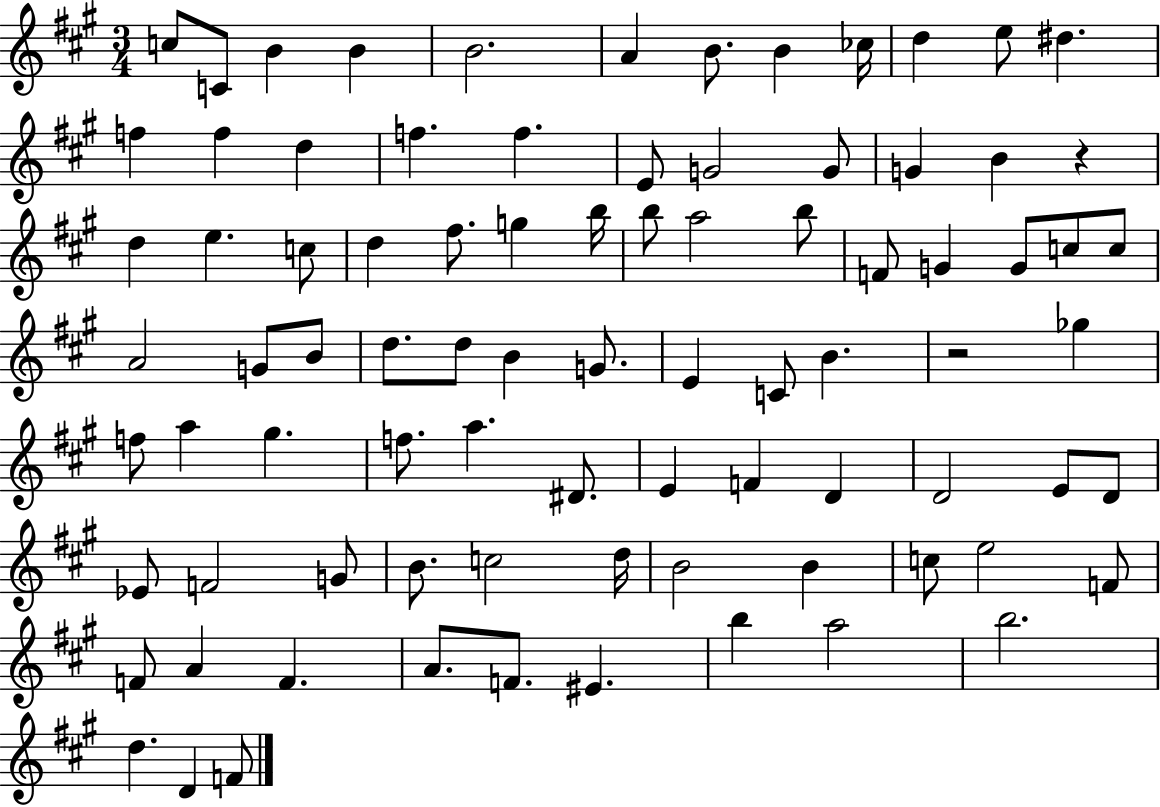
C5/e C4/e B4/q B4/q B4/h. A4/q B4/e. B4/q Cb5/s D5/q E5/e D#5/q. F5/q F5/q D5/q F5/q. F5/q. E4/e G4/h G4/e G4/q B4/q R/q D5/q E5/q. C5/e D5/q F#5/e. G5/q B5/s B5/e A5/h B5/e F4/e G4/q G4/e C5/e C5/e A4/h G4/e B4/e D5/e. D5/e B4/q G4/e. E4/q C4/e B4/q. R/h Gb5/q F5/e A5/q G#5/q. F5/e. A5/q. D#4/e. E4/q F4/q D4/q D4/h E4/e D4/e Eb4/e F4/h G4/e B4/e. C5/h D5/s B4/h B4/q C5/e E5/h F4/e F4/e A4/q F4/q. A4/e. F4/e. E#4/q. B5/q A5/h B5/h. D5/q. D4/q F4/e